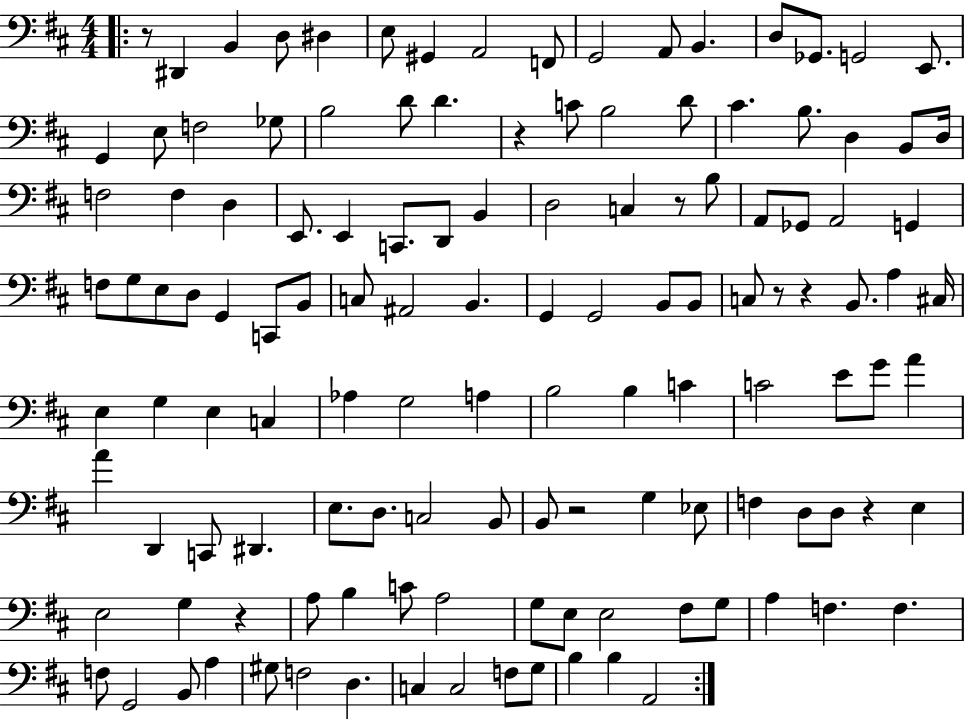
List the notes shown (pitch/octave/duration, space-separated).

R/e D#2/q B2/q D3/e D#3/q E3/e G#2/q A2/h F2/e G2/h A2/e B2/q. D3/e Gb2/e. G2/h E2/e. G2/q E3/e F3/h Gb3/e B3/h D4/e D4/q. R/q C4/e B3/h D4/e C#4/q. B3/e. D3/q B2/e D3/s F3/h F3/q D3/q E2/e. E2/q C2/e. D2/e B2/q D3/h C3/q R/e B3/e A2/e Gb2/e A2/h G2/q F3/e G3/e E3/e D3/e G2/q C2/e B2/e C3/e A#2/h B2/q. G2/q G2/h B2/e B2/e C3/e R/e R/q B2/e. A3/q C#3/s E3/q G3/q E3/q C3/q Ab3/q G3/h A3/q B3/h B3/q C4/q C4/h E4/e G4/e A4/q A4/q D2/q C2/e D#2/q. E3/e. D3/e. C3/h B2/e B2/e R/h G3/q Eb3/e F3/q D3/e D3/e R/q E3/q E3/h G3/q R/q A3/e B3/q C4/e A3/h G3/e E3/e E3/h F#3/e G3/e A3/q F3/q. F3/q. F3/e G2/h B2/e A3/q G#3/e F3/h D3/q. C3/q C3/h F3/e G3/e B3/q B3/q A2/h